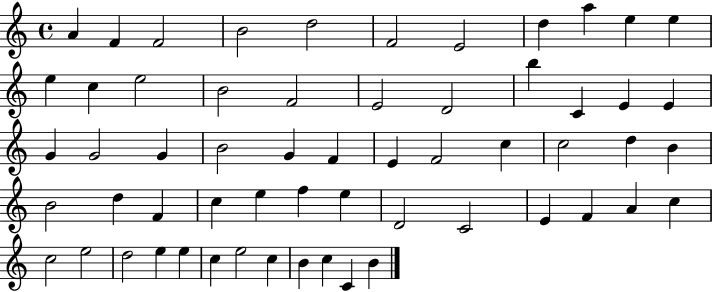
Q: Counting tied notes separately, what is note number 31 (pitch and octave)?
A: C5